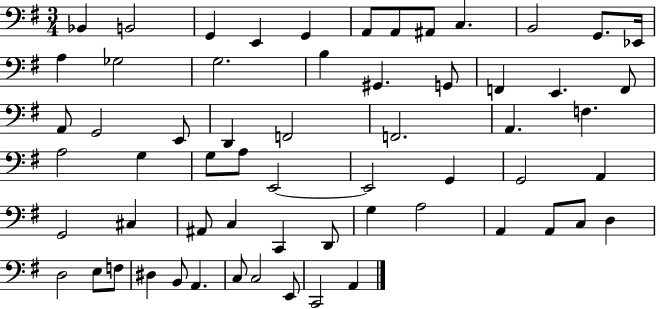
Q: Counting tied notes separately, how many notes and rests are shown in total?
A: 61